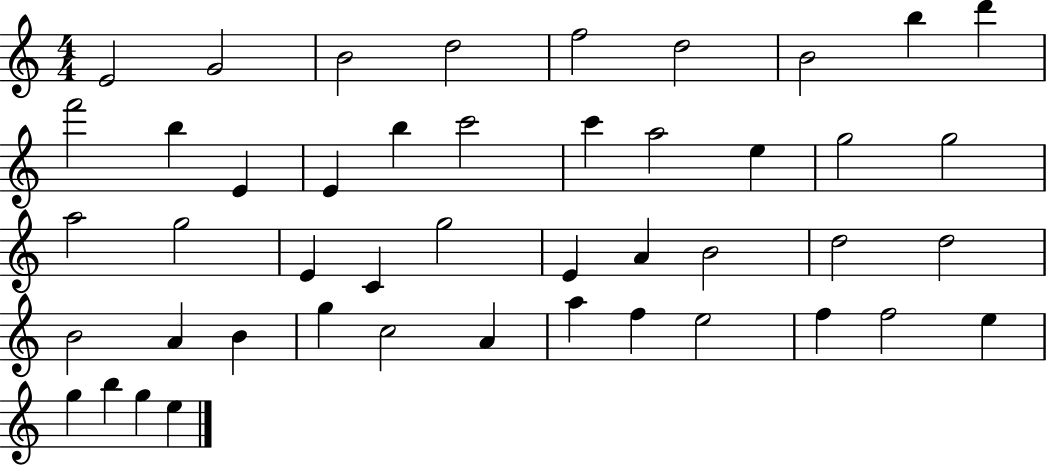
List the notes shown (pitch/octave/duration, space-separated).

E4/h G4/h B4/h D5/h F5/h D5/h B4/h B5/q D6/q F6/h B5/q E4/q E4/q B5/q C6/h C6/q A5/h E5/q G5/h G5/h A5/h G5/h E4/q C4/q G5/h E4/q A4/q B4/h D5/h D5/h B4/h A4/q B4/q G5/q C5/h A4/q A5/q F5/q E5/h F5/q F5/h E5/q G5/q B5/q G5/q E5/q